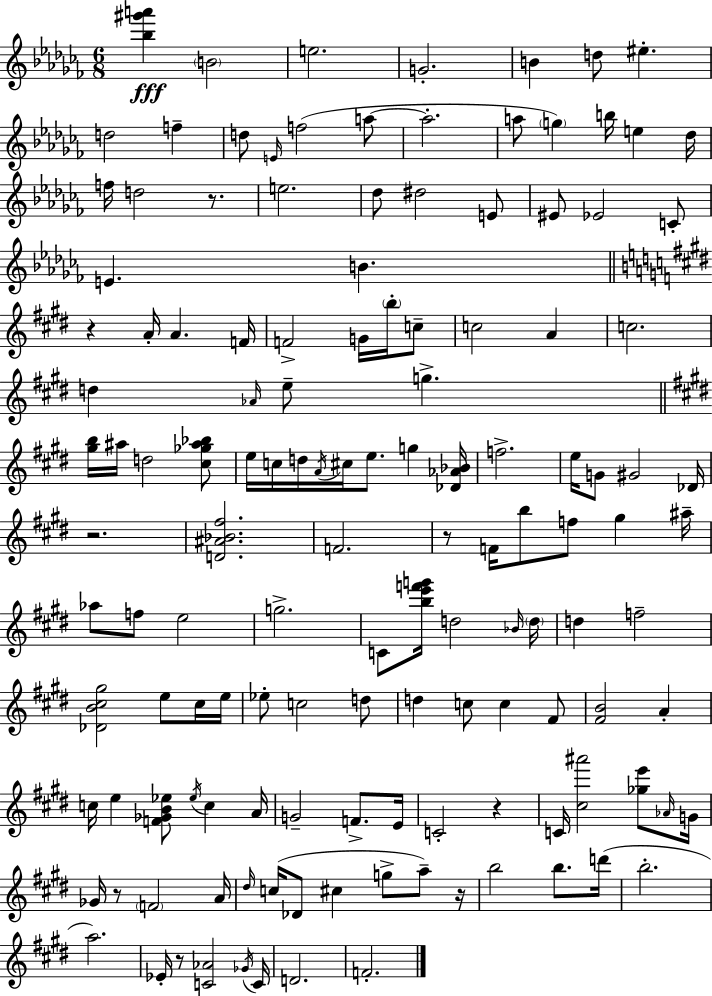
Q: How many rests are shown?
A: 8